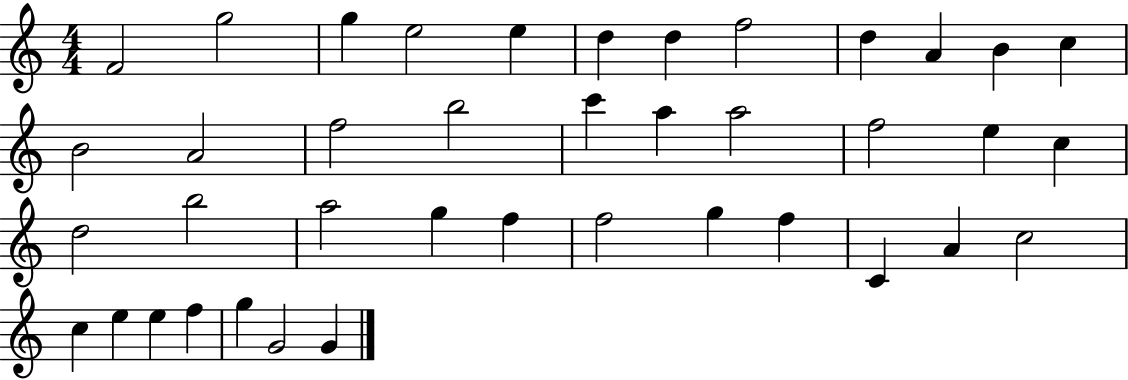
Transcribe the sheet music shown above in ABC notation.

X:1
T:
M:4/4
L:1/8
K:C
F4 g4 | g2 e4 e2 | d2 d2 f4 | d2 A2 B2 c2 |
B4 A4 | f4 b4 | c'2 a2 a4 | f4 e2 c2 |
d4 b4 | a4 g2 f2 | f4 g2 f2 | C2 A2 c4 |
c2 e2 e2 f2 | g2 G4 G2 |]